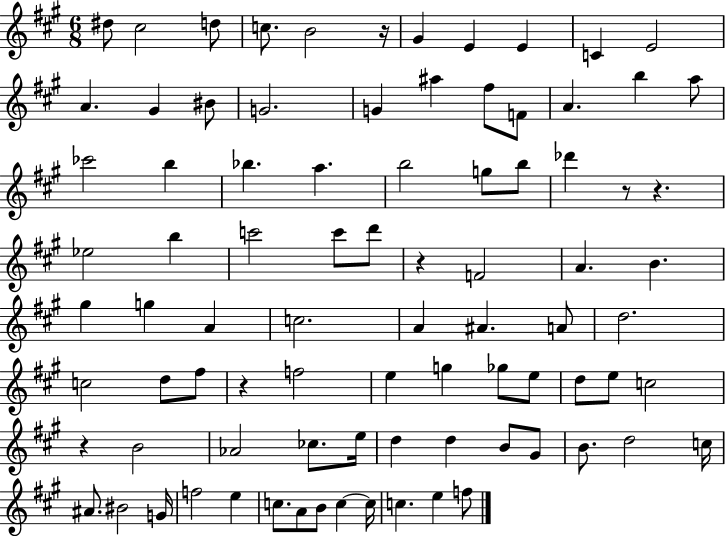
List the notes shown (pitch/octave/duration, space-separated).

D#5/e C#5/h D5/e C5/e. B4/h R/s G#4/q E4/q E4/q C4/q E4/h A4/q. G#4/q B#4/e G4/h. G4/q A#5/q F#5/e F4/e A4/q. B5/q A5/e Cb6/h B5/q Bb5/q. A5/q. B5/h G5/e B5/e Db6/q R/e R/q. Eb5/h B5/q C6/h C6/e D6/e R/q F4/h A4/q. B4/q. G#5/q G5/q A4/q C5/h. A4/q A#4/q. A4/e D5/h. C5/h D5/e F#5/e R/q F5/h E5/q G5/q Gb5/e E5/e D5/e E5/e C5/h R/q B4/h Ab4/h Cb5/e. E5/s D5/q D5/q B4/e G#4/e B4/e. D5/h C5/s A#4/e. B#4/h G4/s F5/h E5/q C5/e. A4/e B4/e C5/q C5/s C5/q. E5/q F5/e